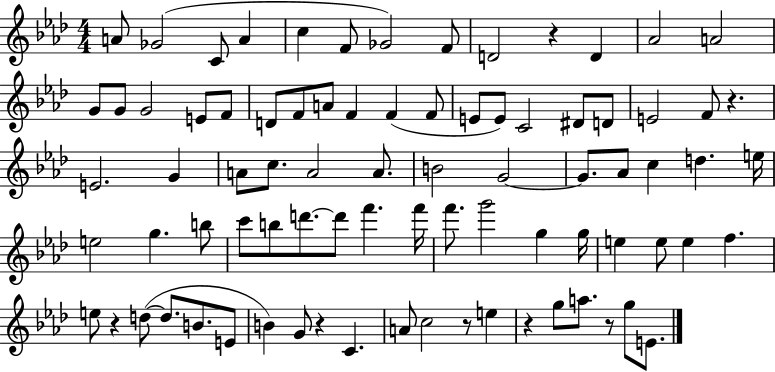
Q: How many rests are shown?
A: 7